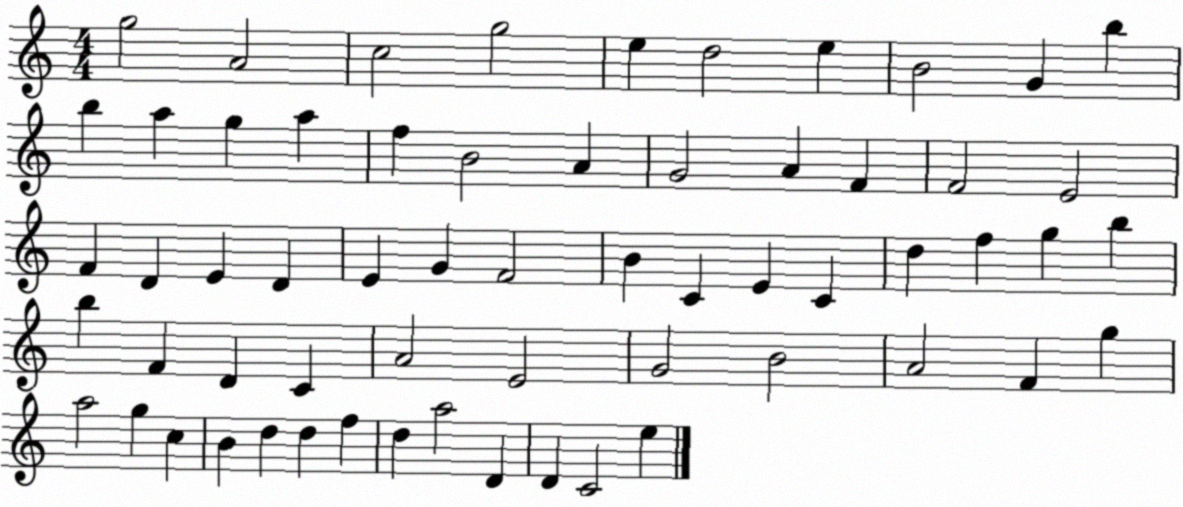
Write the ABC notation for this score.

X:1
T:
M:4/4
L:1/8
K:C
g4 A4 | c4 g4 | e2 d4 e2 | B4 G2 b2 |
b2 a2 g2 a2 | f2 B4 A2 | G4 A2 F2 | F4 E4 |
F2 D2 E2 D2 | E2 G2 F4 | B2 C2 E2 C2 | d2 f2 g2 b2 |
b2 F2 D2 C2 | A4 E4 | G4 B4 | A4 F2 g2 |
a4 g2 c2 | B2 d2 d2 f2 | d2 a4 D2 | D2 C4 e2 |]